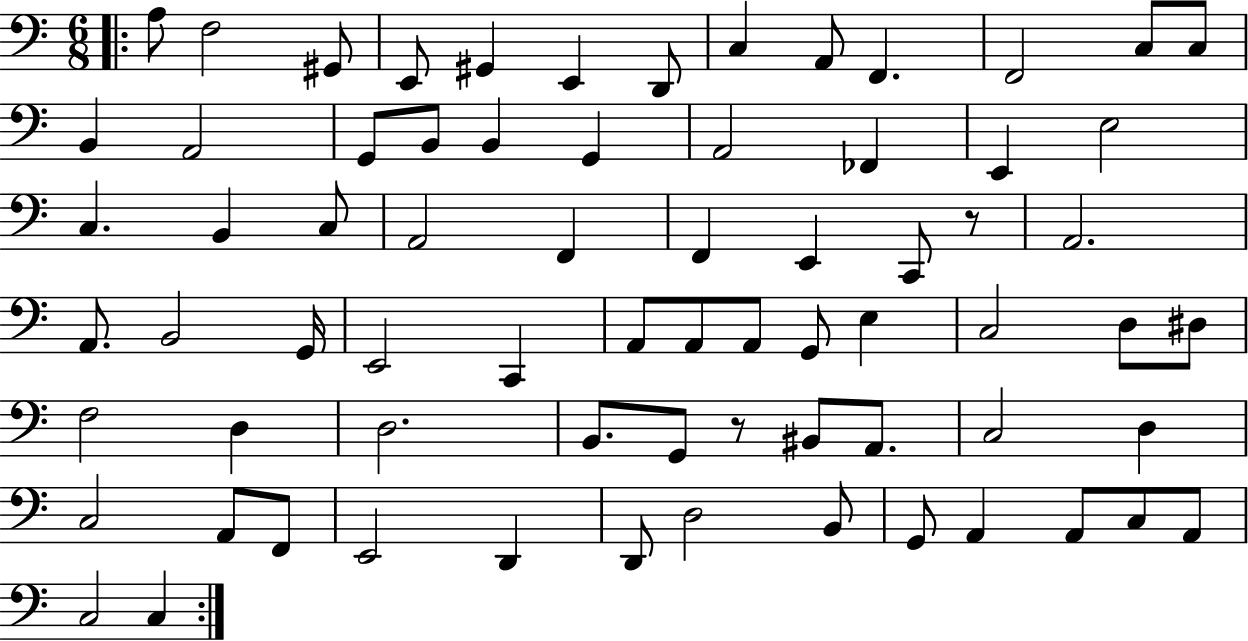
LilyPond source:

{
  \clef bass
  \numericTimeSignature
  \time 6/8
  \key c \major
  \repeat volta 2 { \bar ".|:" a8 f2 gis,8 | e,8 gis,4 e,4 d,8 | c4 a,8 f,4. | f,2 c8 c8 | \break b,4 a,2 | g,8 b,8 b,4 g,4 | a,2 fes,4 | e,4 e2 | \break c4. b,4 c8 | a,2 f,4 | f,4 e,4 c,8 r8 | a,2. | \break a,8. b,2 g,16 | e,2 c,4 | a,8 a,8 a,8 g,8 e4 | c2 d8 dis8 | \break f2 d4 | d2. | b,8. g,8 r8 bis,8 a,8. | c2 d4 | \break c2 a,8 f,8 | e,2 d,4 | d,8 d2 b,8 | g,8 a,4 a,8 c8 a,8 | \break c2 c4 | }
}